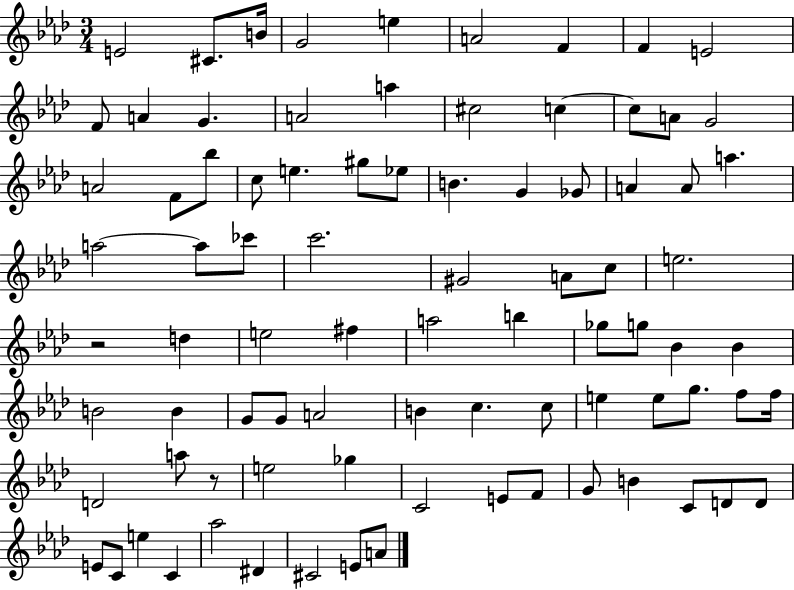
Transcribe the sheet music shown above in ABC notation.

X:1
T:
M:3/4
L:1/8
K:Ab
=E4 ^C3/2 =B/2 | G4 =e2 | =A4 F2 | F2 =E4 |
F =A2 G3 | =A4 =a2 | ^c4 =c2- | c =A G4 |
=A4 F b | c =e3 ^g _e | =B3 G2 _G | =A2 =A =a3 |
=a4- =a _c' | c'6 | ^G4 =A c | =e6 |
z4 =d2 | =e4 ^f2 | =a4 =b2 | _g =g B2 B2 |
=B4 =B2 | G G =A4 | =B2 c3 c | =e2 =e g3/2 f f/2 |
=D4 =a z | =e4 _g2 | C4 =E F | G =B2 C =D =D |
=E C =e2 C2 | a4 ^D2 | ^C4 =E =A |]